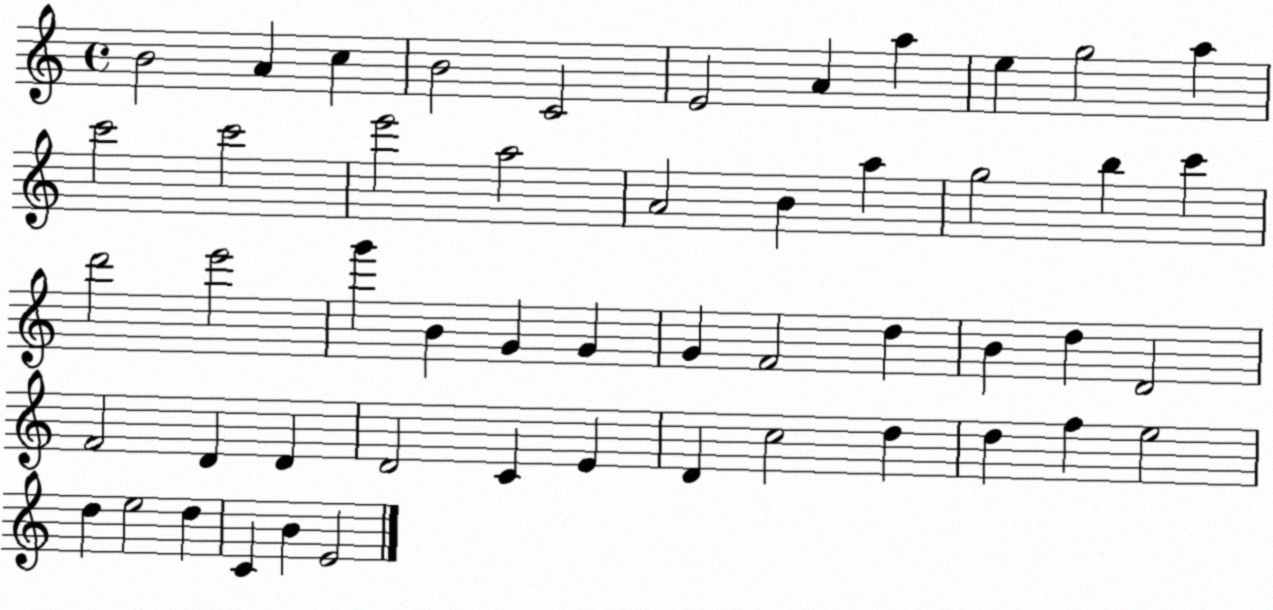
X:1
T:
M:C
L:1/8
K:C
B4 A2 c2 | B4 C4 | E4 A2 a2 | e2 g4 a2 |
c'4 c'4 | e'4 a4 | A4 B2 a2 | g4 b2 c'2 |
d'4 e'4 | g'2 B2 G2 G2 | G2 F4 d2 | B2 d2 D4 |
F4 D2 D2 | D4 C2 E2 | D2 c4 d2 | d2 f2 e4 |
d2 e4 d2 | C2 B2 E4 |]